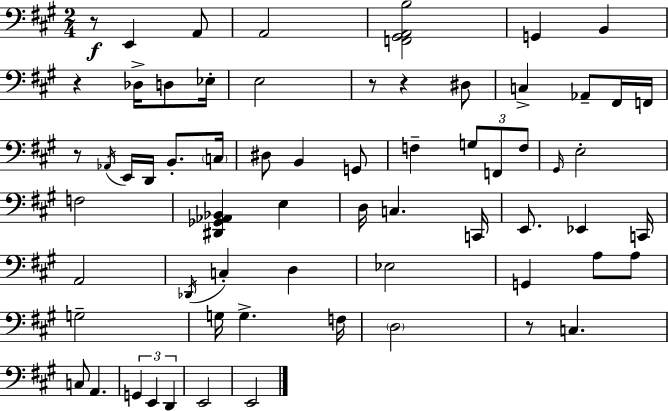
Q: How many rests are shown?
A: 6